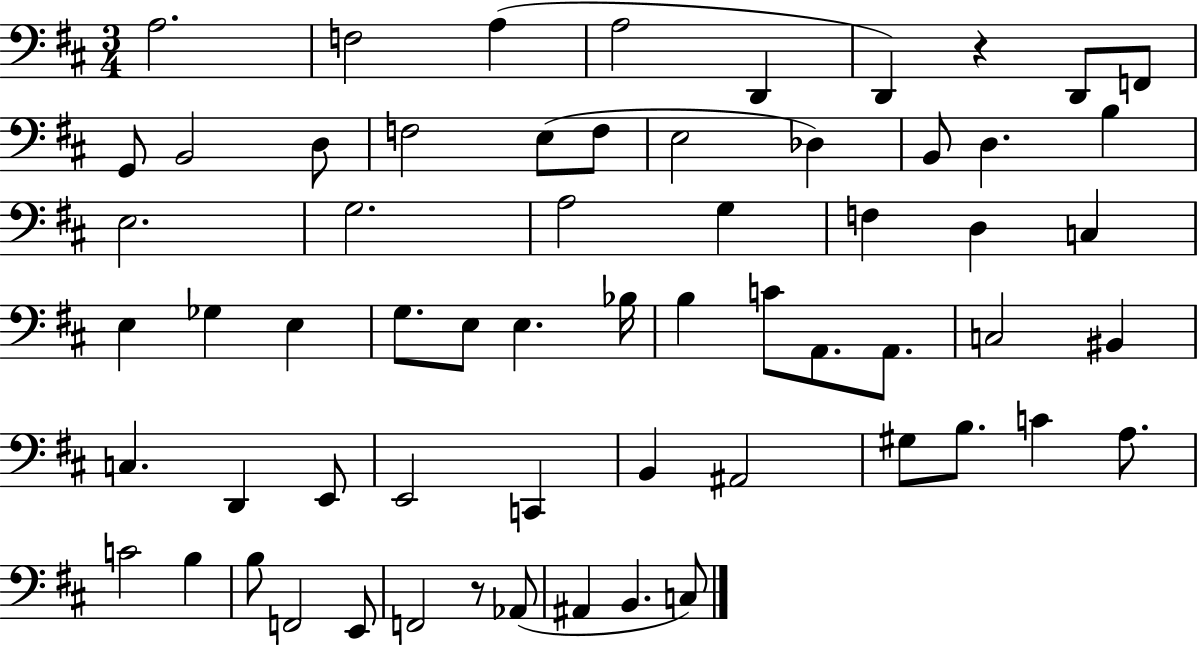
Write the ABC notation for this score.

X:1
T:
M:3/4
L:1/8
K:D clef=bass
A,6 | =F,4 (A,2 | A,4 D,,2 | D,,2) z2 D,, =F,, |
G,, B,,4 D, | =F,4 (E, =F, | E,4 _D,2) | B,, D,3 B,2 |
E,6 | G,6 | A,4 G,2 | =F,2 D,2 =C,2 |
E,2 _G,2 E,2 | G,3/2 E, E,3 _B,/2 | B,2 =C A,,3/2 A,,3/2 | =C,4 ^B,,2 |
=C,3 D,,2 E,, | E,,4 =C,,2 | B,,2 ^A,,4 | ^G, B,3/2 =C2 A,3/2 |
=C4 B,2 | B, =F,,4 E,, | =F,,4 z (_A,, | ^A,,2 B,,3 =C,) |]